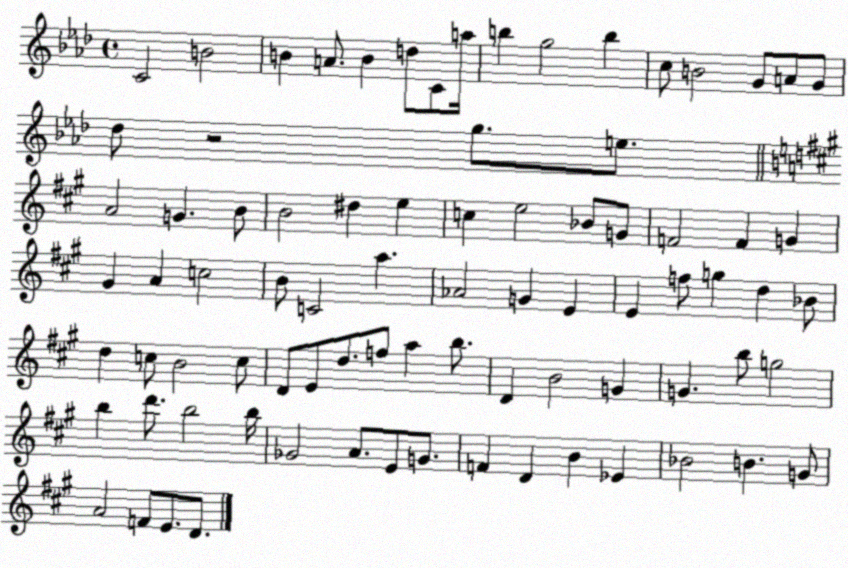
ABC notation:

X:1
T:
M:C
L:1/8
K:Ab
C4 =B4 | =B2 =A3/2 =B2 =d C =a/2 | =b2 g4 =b2 | c =B4 G =A G |
d z4 g3/2 =e3/2 ||
K:A
A4 =G3 B | B4 ^d2 e2 | =c2 e4 _B =G | =F4 =F2 =G2 |
G2 A2 =c4 | B =C4 a3 | _A4 =G2 E2 | E2 =f =g2 d2 _B |
d2 =c B4 =c | D E d3/2 =f a2 b3/2 | D2 B4 =G2 | =G3 b =g4 |
b2 d'3/2 b4 b/2 | _G4 A3/2 E =G3/2 | =F2 D2 B2 _E2 | _B4 =B3 =G |
A4 =F E3/2 D3/2 |]